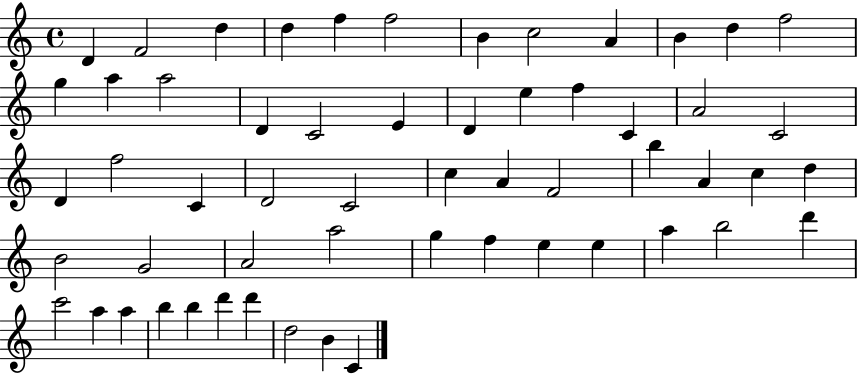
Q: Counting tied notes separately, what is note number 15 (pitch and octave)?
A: A5